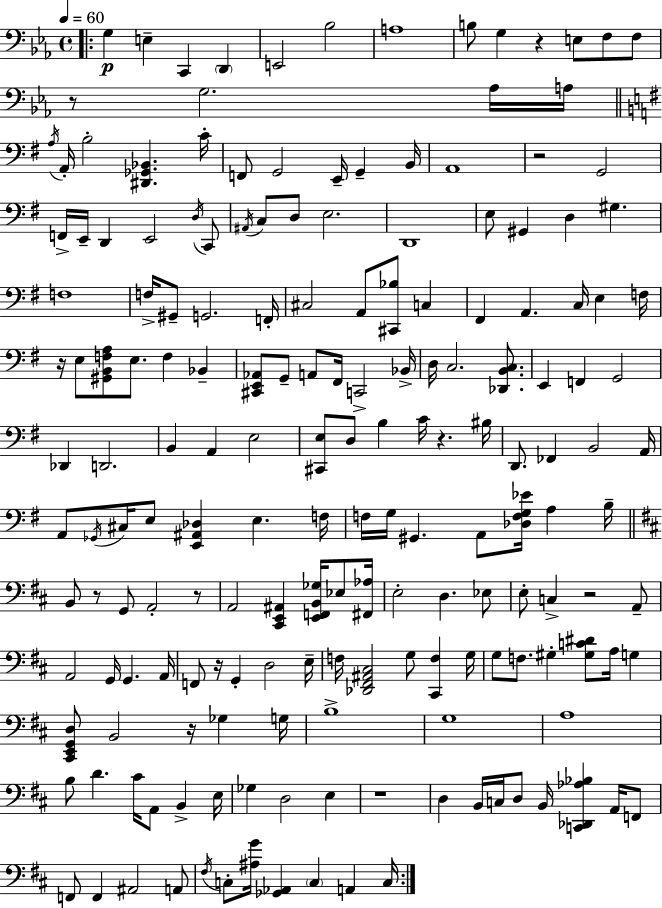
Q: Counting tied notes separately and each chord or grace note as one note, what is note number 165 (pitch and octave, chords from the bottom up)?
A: [A#3,G4]